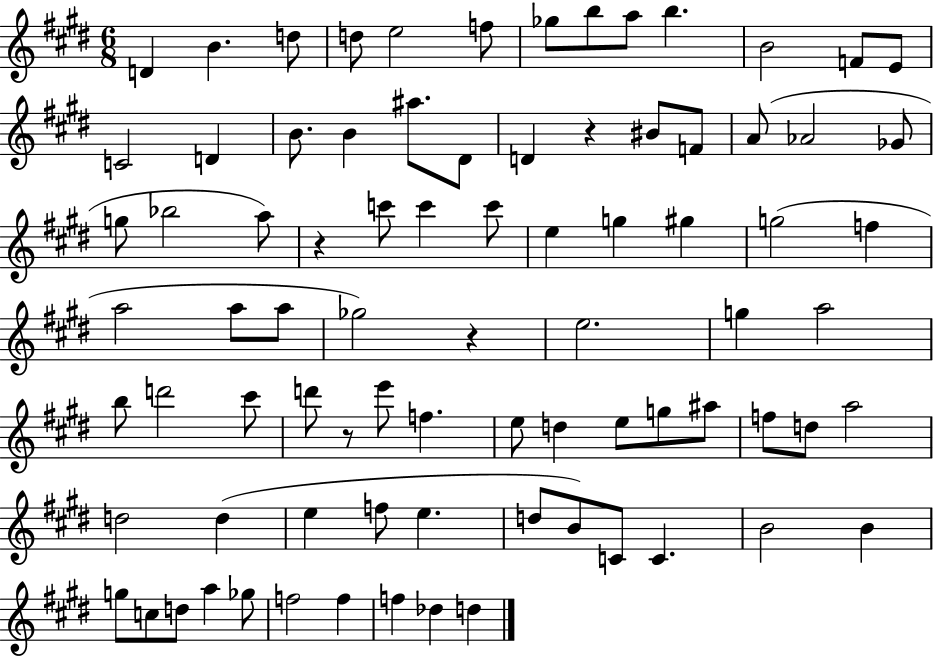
D4/q B4/q. D5/e D5/e E5/h F5/e Gb5/e B5/e A5/e B5/q. B4/h F4/e E4/e C4/h D4/q B4/e. B4/q A#5/e. D#4/e D4/q R/q B#4/e F4/e A4/e Ab4/h Gb4/e G5/e Bb5/h A5/e R/q C6/e C6/q C6/e E5/q G5/q G#5/q G5/h F5/q A5/h A5/e A5/e Gb5/h R/q E5/h. G5/q A5/h B5/e D6/h C#6/e D6/e R/e E6/e F5/q. E5/e D5/q E5/e G5/e A#5/e F5/e D5/e A5/h D5/h D5/q E5/q F5/e E5/q. D5/e B4/e C4/e C4/q. B4/h B4/q G5/e C5/e D5/e A5/q Gb5/e F5/h F5/q F5/q Db5/q D5/q